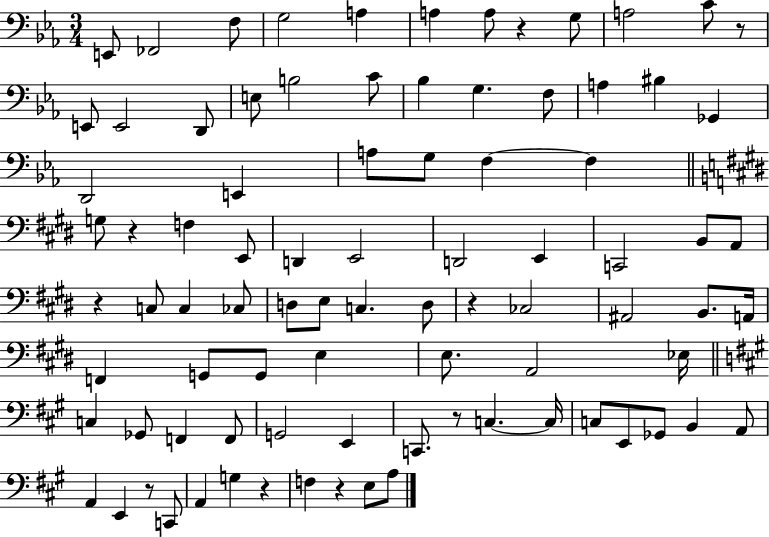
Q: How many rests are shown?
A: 9